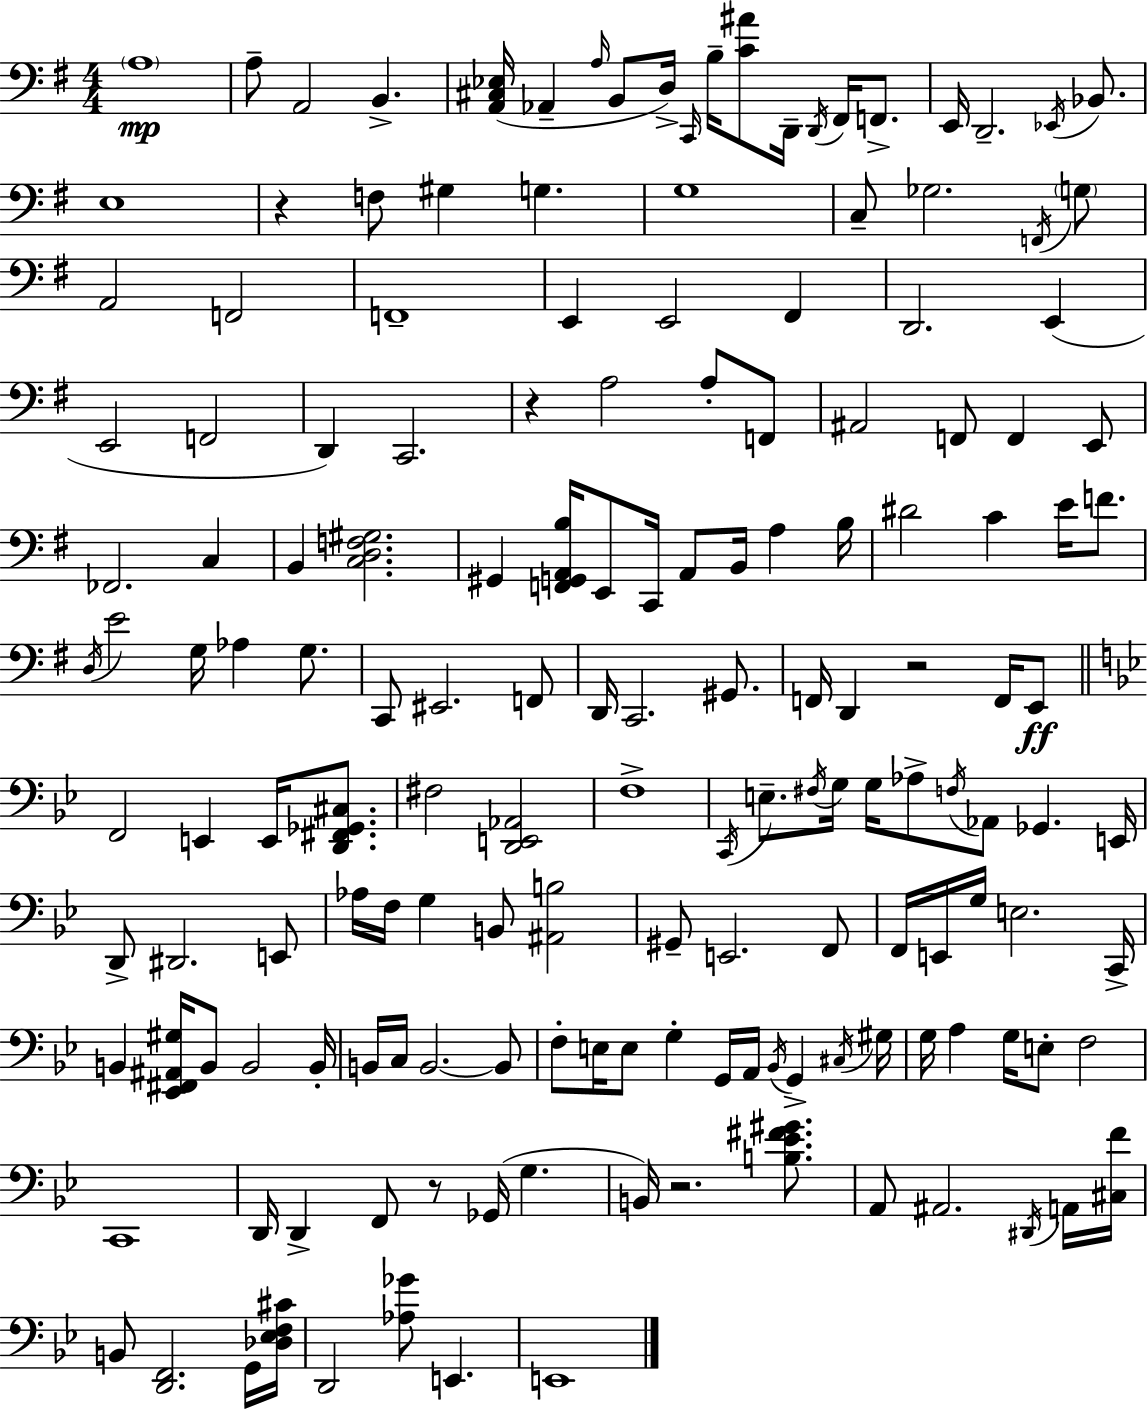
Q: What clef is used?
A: bass